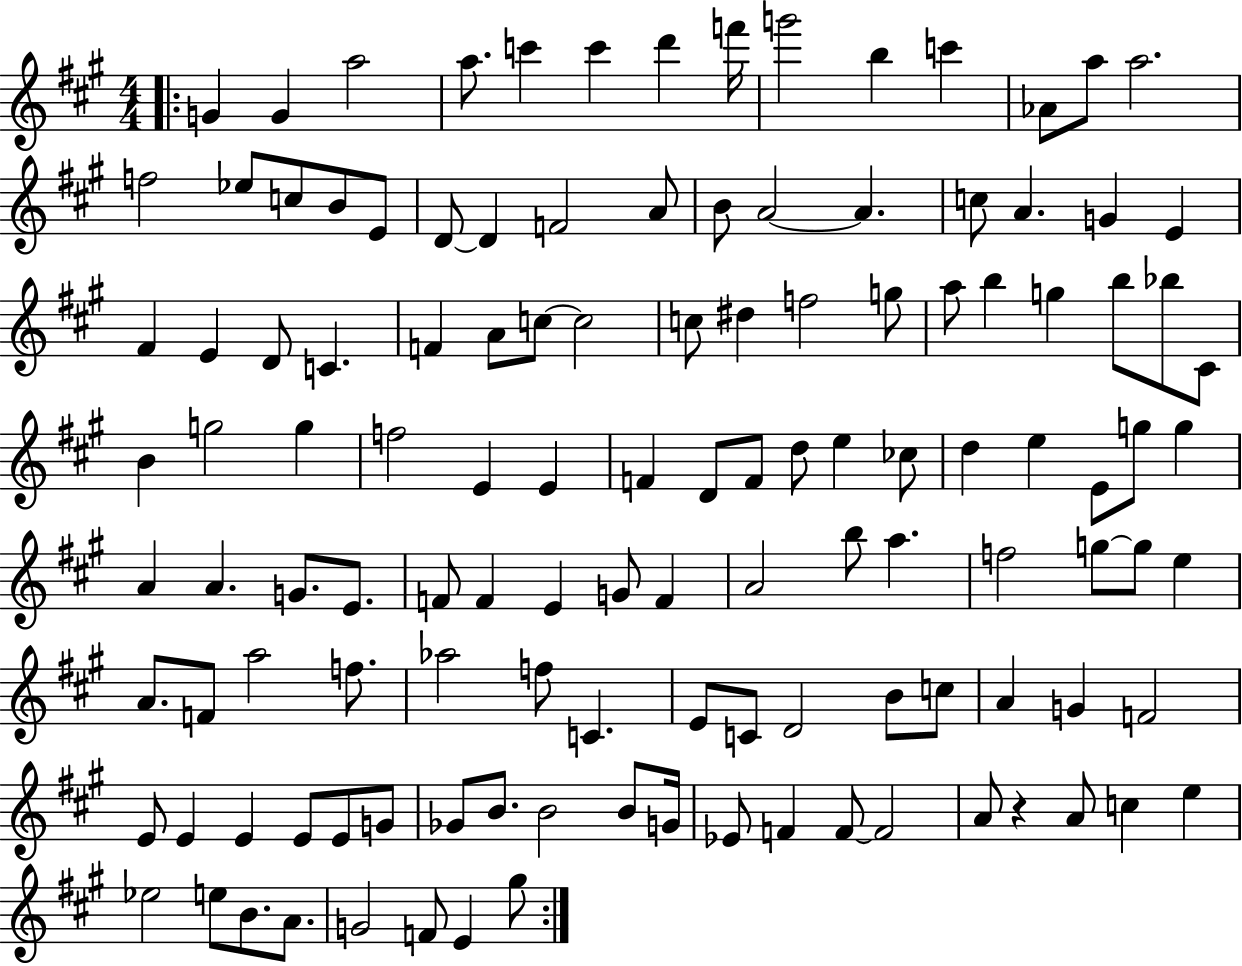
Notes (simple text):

G4/q G4/q A5/h A5/e. C6/q C6/q D6/q F6/s G6/h B5/q C6/q Ab4/e A5/e A5/h. F5/h Eb5/e C5/e B4/e E4/e D4/e D4/q F4/h A4/e B4/e A4/h A4/q. C5/e A4/q. G4/q E4/q F#4/q E4/q D4/e C4/q. F4/q A4/e C5/e C5/h C5/e D#5/q F5/h G5/e A5/e B5/q G5/q B5/e Bb5/e C#4/e B4/q G5/h G5/q F5/h E4/q E4/q F4/q D4/e F4/e D5/e E5/q Cb5/e D5/q E5/q E4/e G5/e G5/q A4/q A4/q. G4/e. E4/e. F4/e F4/q E4/q G4/e F4/q A4/h B5/e A5/q. F5/h G5/e G5/e E5/q A4/e. F4/e A5/h F5/e. Ab5/h F5/e C4/q. E4/e C4/e D4/h B4/e C5/e A4/q G4/q F4/h E4/e E4/q E4/q E4/e E4/e G4/e Gb4/e B4/e. B4/h B4/e G4/s Eb4/e F4/q F4/e F4/h A4/e R/q A4/e C5/q E5/q Eb5/h E5/e B4/e. A4/e. G4/h F4/e E4/q G#5/e